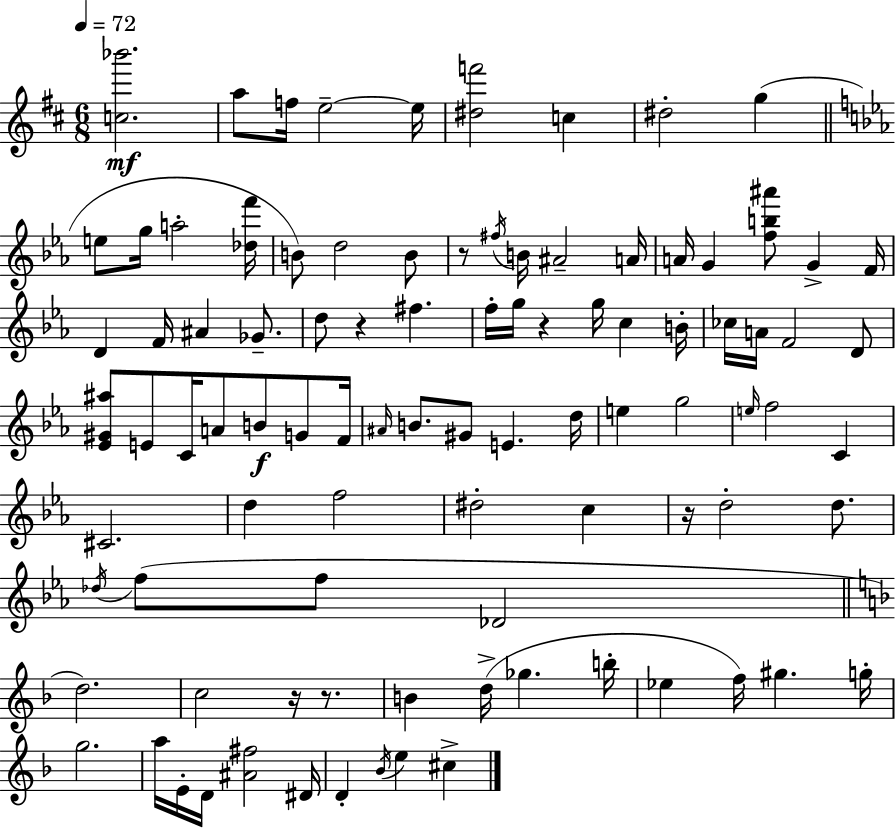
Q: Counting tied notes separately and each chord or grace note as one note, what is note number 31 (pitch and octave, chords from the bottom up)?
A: F#5